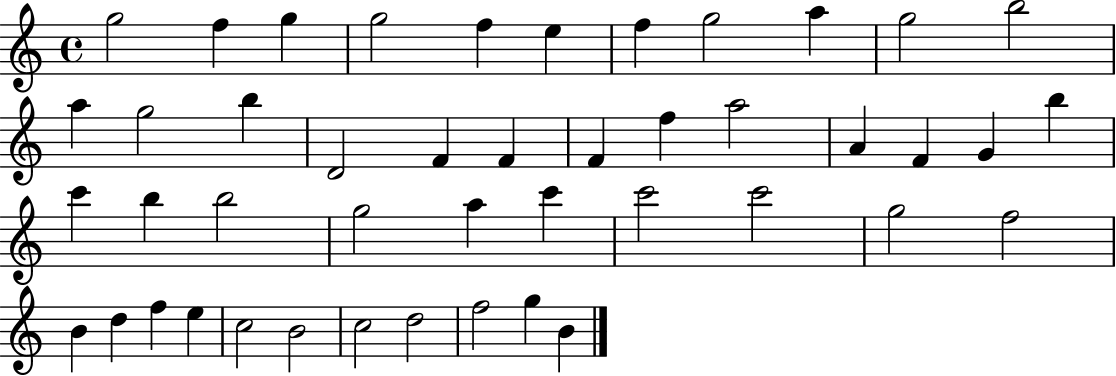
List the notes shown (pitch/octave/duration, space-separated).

G5/h F5/q G5/q G5/h F5/q E5/q F5/q G5/h A5/q G5/h B5/h A5/q G5/h B5/q D4/h F4/q F4/q F4/q F5/q A5/h A4/q F4/q G4/q B5/q C6/q B5/q B5/h G5/h A5/q C6/q C6/h C6/h G5/h F5/h B4/q D5/q F5/q E5/q C5/h B4/h C5/h D5/h F5/h G5/q B4/q